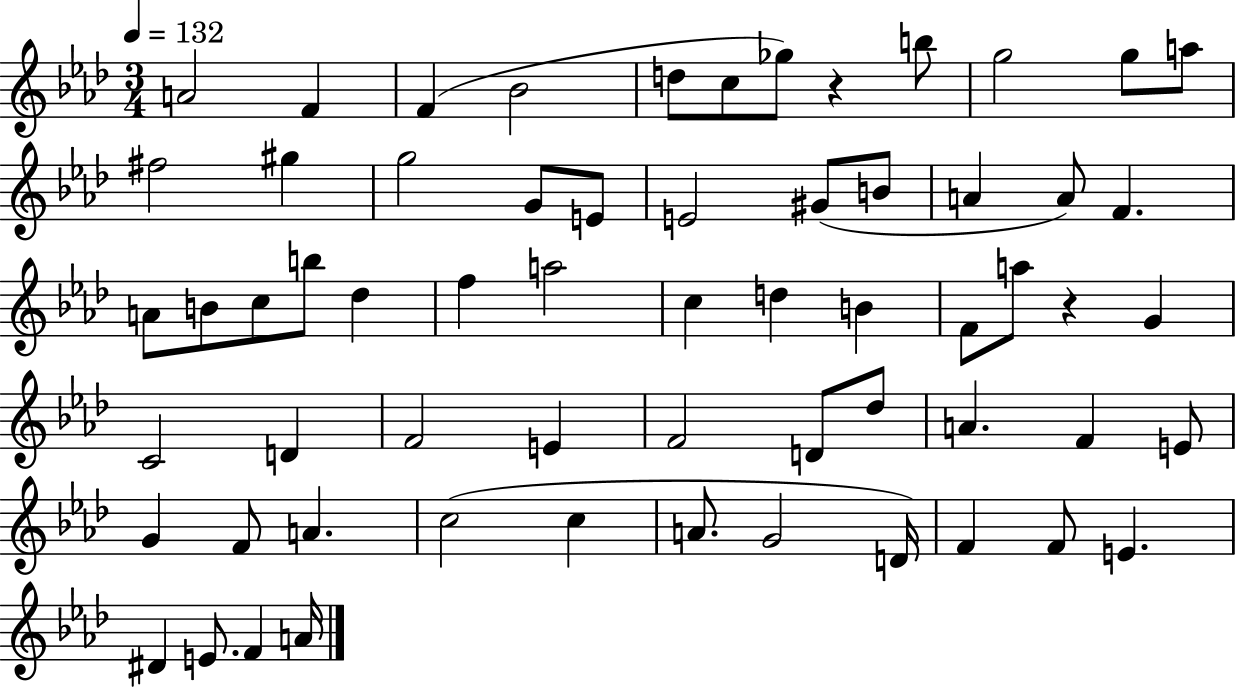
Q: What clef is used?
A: treble